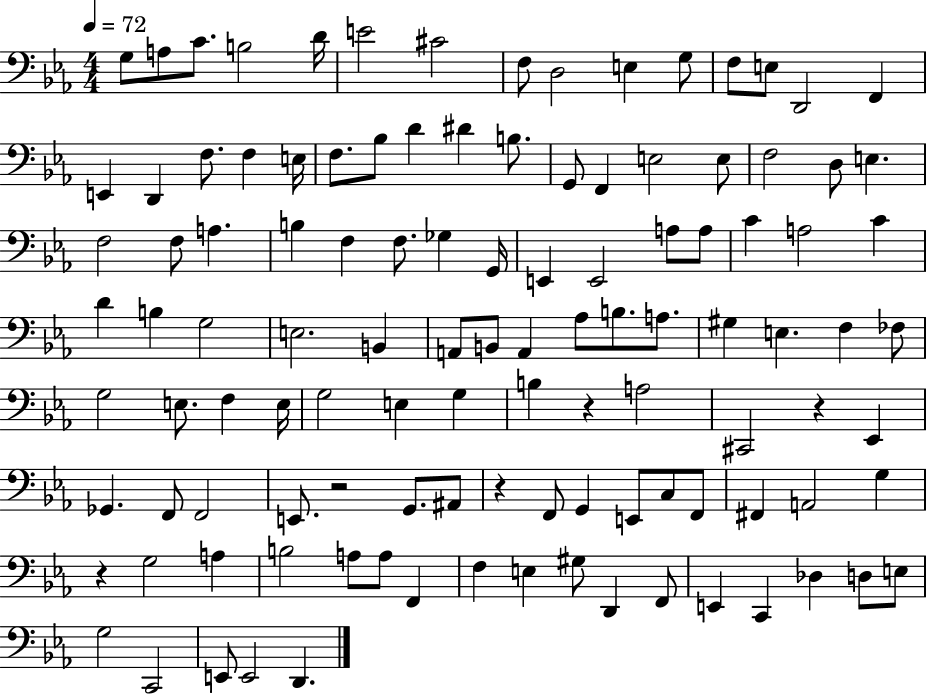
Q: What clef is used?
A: bass